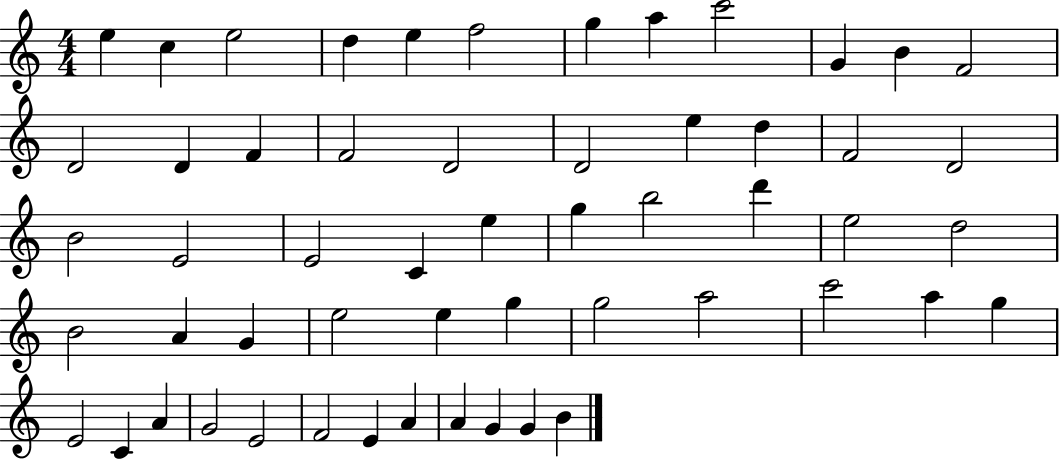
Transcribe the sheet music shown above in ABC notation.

X:1
T:
M:4/4
L:1/8
K:C
e2 c2 e4 | d2 e2 f4 | g2 a2 c'4 | G2 B2 F4 |
D4 D2 F2 | F4 D4 | D4 e2 d2 | F4 D4 |
B4 E4 | E4 C2 e2 | g2 b4 d'2 | e4 d4 |
B4 A2 G2 | e4 e2 g2 | g4 a4 | c'4 a2 g2 |
E4 C2 A2 | G4 E4 | F4 E2 A2 | A2 G2 G2 B2 |]